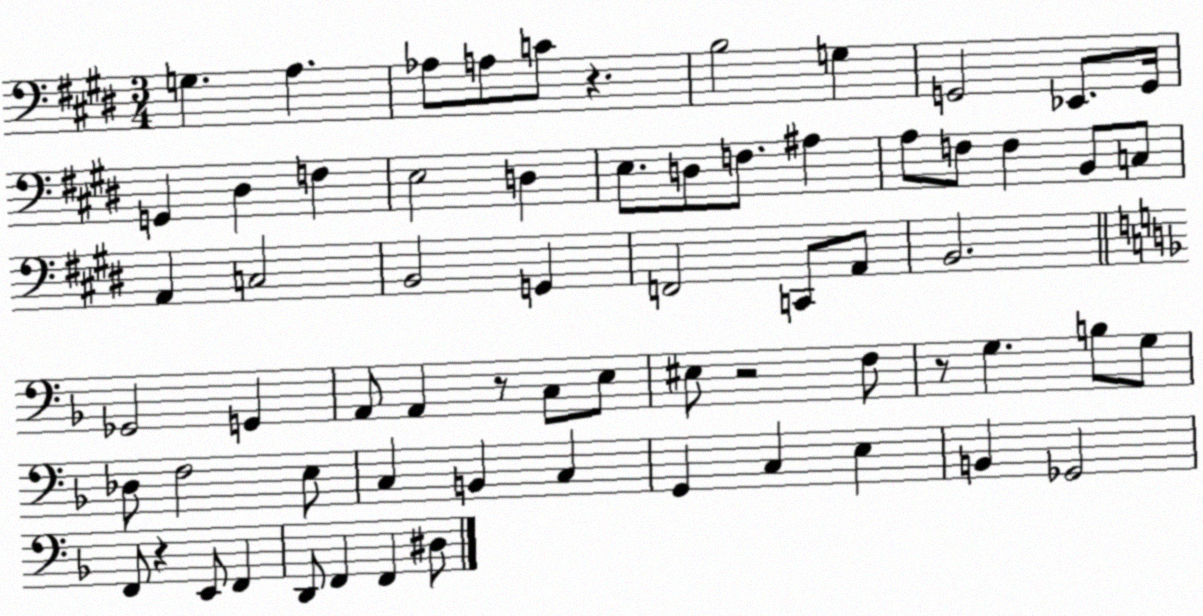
X:1
T:
M:3/4
L:1/8
K:E clef=bass
=G,3 A,3 | _A, =A, =C z3 | B,4 =G,2 | =G,,4 _E,,3/2 =G,,/2 |
=G,,2 D,2 =F,2 | E,4 =D,2 | E,3/2 =D, =F,3/2 ^A,2 | A, =F, =F,2 B,, =C, |
A,,2 =C,4 | B,,4 =G,,2 | =F,,4 =C,, A,, | B,,6 ||
K:Dm clef=bass
_G,,4 =G,,2 | A,, A,,2 z C, E, | ^E, z4 F, | z G,3 =B, G, |
_D, F,4 E, | C,2 =B,,2 C,2 | G,,2 C,2 E,2 | =B,,2 _G,,4 |
F,, z2 E,, F,,2 | D,, F,,2 F,,2 ^D, |]